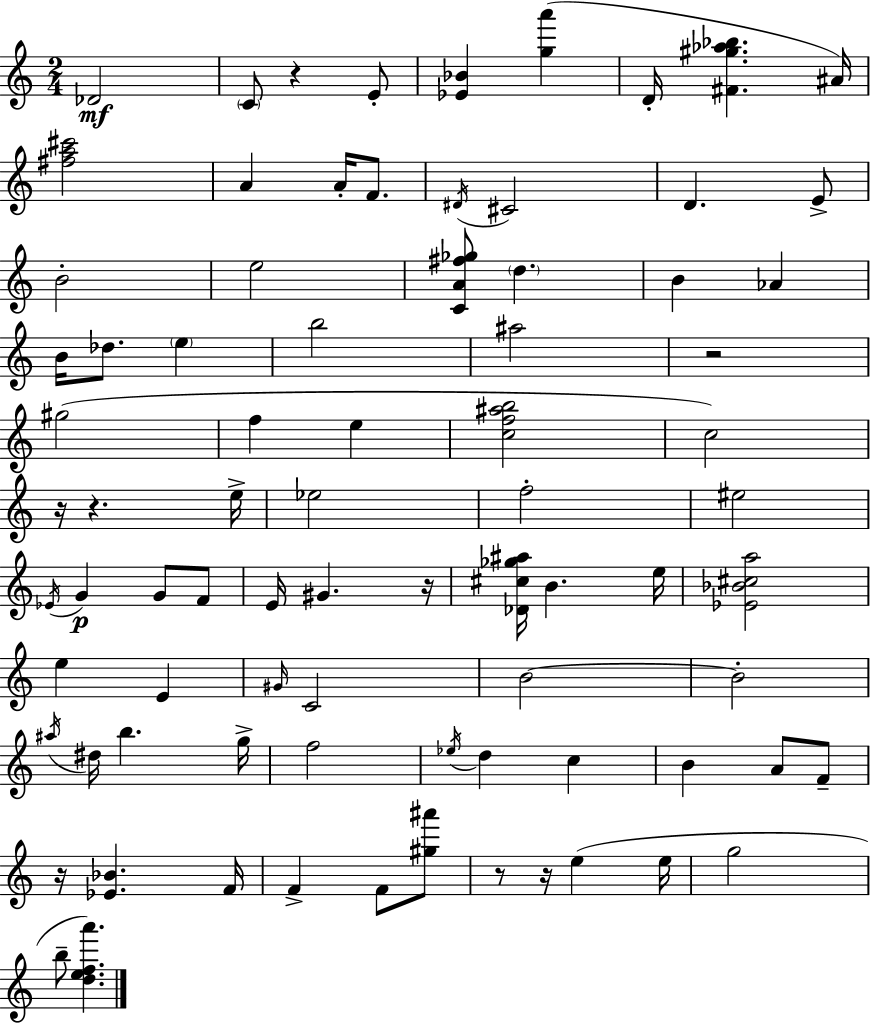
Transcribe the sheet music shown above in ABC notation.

X:1
T:
M:2/4
L:1/8
K:C
!mf!_D4 | C z2 .E | [_E_B]2 ([ga']2 | .D/2 [^F^g_a_b]3 ^A/2) |
[^fa^c']4 | A2 .A/2 F3/2 | {/^D/2} ^C4 | D3 !accent!E |
.B4 | e4 | [CA^f_g] d3 | B2 _A2 |
B/2 _d3/2 e2 | b4 | ^a4 | z4 |
(^g4 | f2 e2 | [cf^ab]4 | c4) |
z/2 z3 !accent!e/2 | _e4 | .f4 | ^e4 |
{/_E/2} !p!G2 G F | E/2 ^G3 z/2 | [_D^c_g^a]/2 B3 e/2 | [_E_B^ca]4 |
e2 E2 | {^G/2} C4 | B4- | .B4 |
{/^a/2} ^d/2 b3 !accent!g/2 | f4 | {/_e/2} d2 c2 | B2 A !tenuto!F |
z/2 [_E_B]3 F/2 | !accent!F2 F [^g^a'] | z z/2 (e2 e/2 | g4 |
!tenuto!b [defa']3) |]